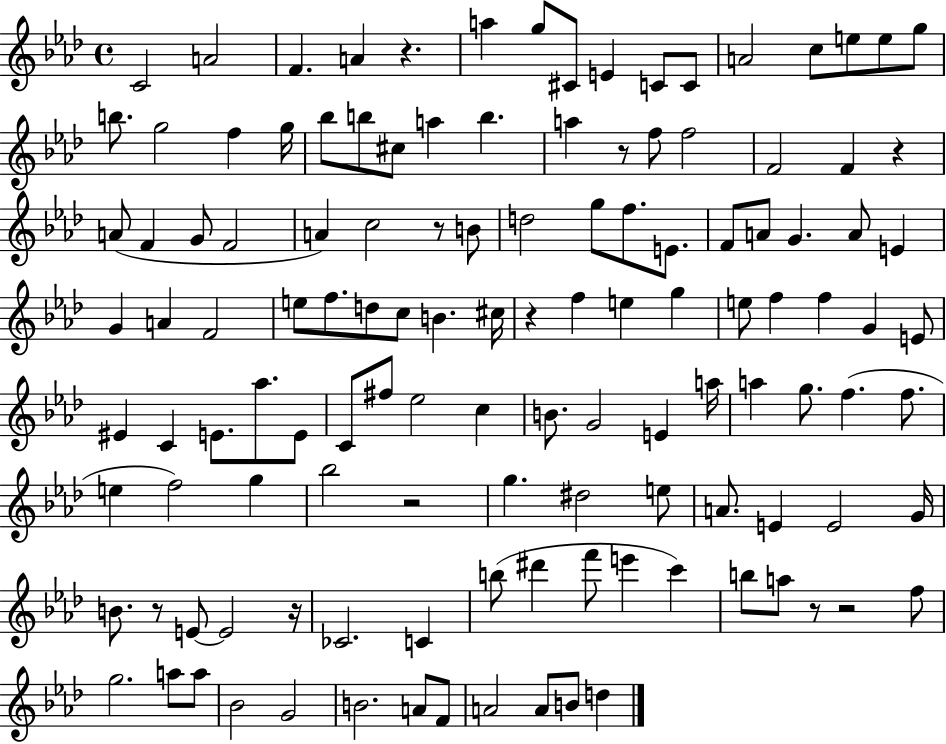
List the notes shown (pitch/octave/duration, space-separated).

C4/h A4/h F4/q. A4/q R/q. A5/q G5/e C#4/e E4/q C4/e C4/e A4/h C5/e E5/e E5/e G5/e B5/e. G5/h F5/q G5/s Bb5/e B5/e C#5/e A5/q B5/q. A5/q R/e F5/e F5/h F4/h F4/q R/q A4/e F4/q G4/e F4/h A4/q C5/h R/e B4/e D5/h G5/e F5/e. E4/e. F4/e A4/e G4/q. A4/e E4/q G4/q A4/q F4/h E5/e F5/e. D5/e C5/e B4/q. C#5/s R/q F5/q E5/q G5/q E5/e F5/q F5/q G4/q E4/e E#4/q C4/q E4/e. Ab5/e. E4/e C4/e F#5/e Eb5/h C5/q B4/e. G4/h E4/q A5/s A5/q G5/e. F5/q. F5/e. E5/q F5/h G5/q Bb5/h R/h G5/q. D#5/h E5/e A4/e. E4/q E4/h G4/s B4/e. R/e E4/e E4/h R/s Cb4/h. C4/q B5/e D#6/q F6/e E6/q C6/q B5/e A5/e R/e R/h F5/e G5/h. A5/e A5/e Bb4/h G4/h B4/h. A4/e F4/e A4/h A4/e B4/e D5/q